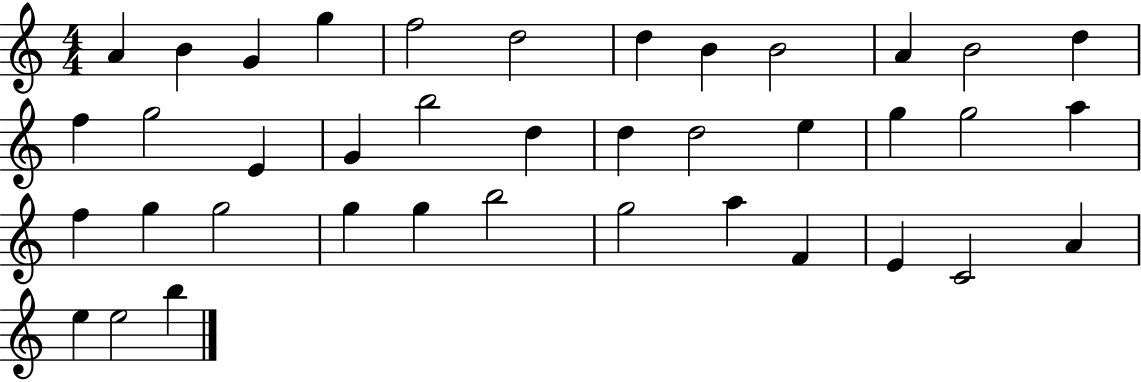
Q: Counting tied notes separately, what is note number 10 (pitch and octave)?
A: A4